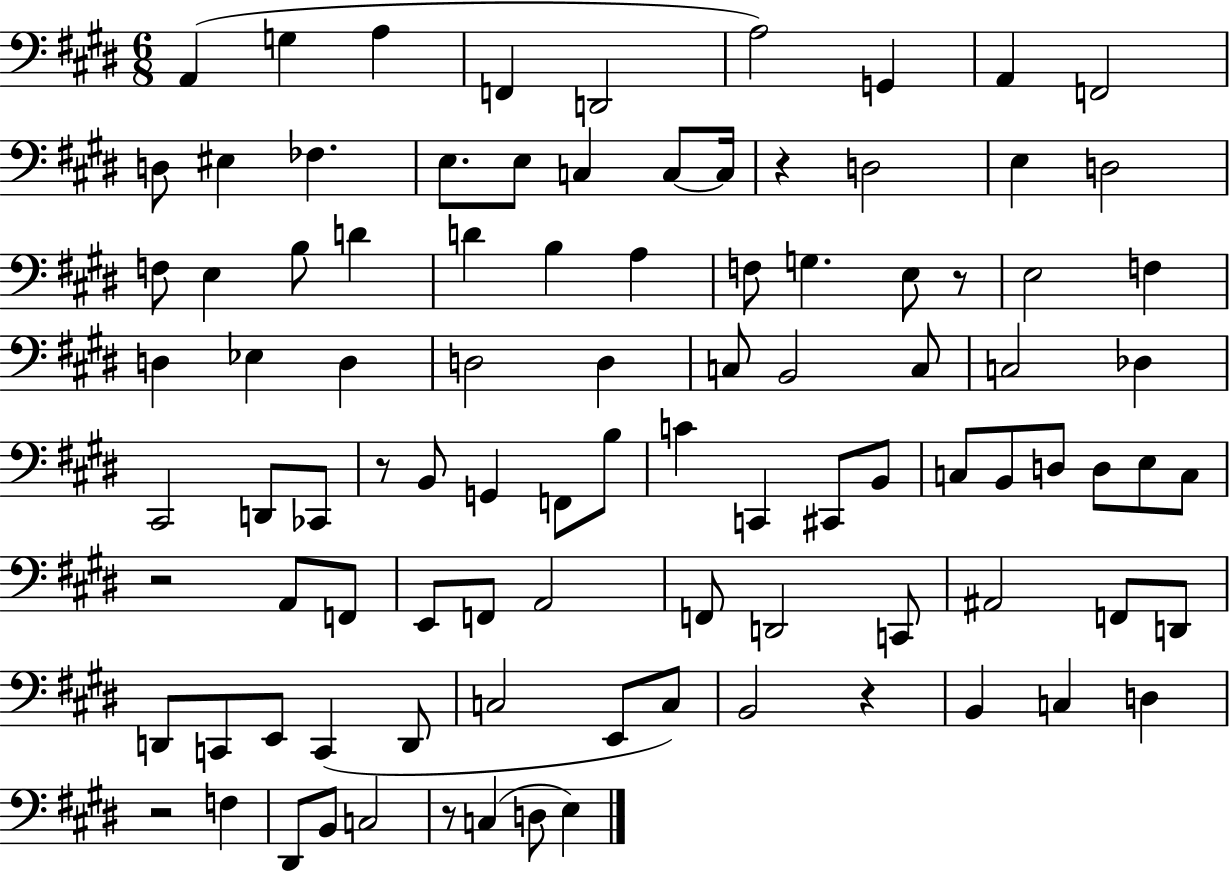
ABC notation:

X:1
T:
M:6/8
L:1/8
K:E clef=bass
(A,,2 =G,2 A,2 | =F,,2 =D,,4 | A,4) =G,,2 | A,,2 =F,,4 |
=D, ^E,2 _F,3 | E,3/2 E, =C,2 =C,- =C,/2 | z2 =D,4 | E,2 =D,4 |
=F, E,2 B, =D2 | =D2 B,2 A,2 | =F, =G,3 E, z | E,4 =F,2 |
=D,2 _E,2 =D,2 | =D,4 =D,2 | =C, B,,4 =C, | =C,4 _D,2 |
C,,4 =D,, _C,, | z B,, =G,,2 =F,, B, | =C2 =C,,2 ^C,, B,, | =C, B,, =D, =D, E, =C, |
z4 A,, =F,, | E,, =F,, A,,4 | =F,, =D,,4 =C,, | ^A,,4 =F,, =D,, |
=D,, =C,, E,, (=C,,2 =D,, | =C,4 E,, =C,) | B,,4 z2 | B,,2 =C,2 =D,2 |
z4 =F,2 | D,, B,, =C,4 | z (=C,2 =D, E,2) |]